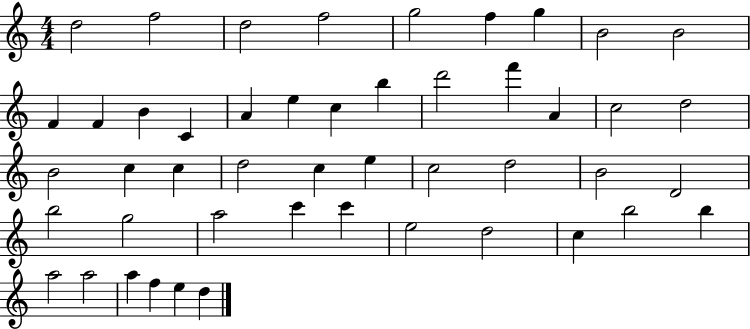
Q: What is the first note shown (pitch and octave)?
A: D5